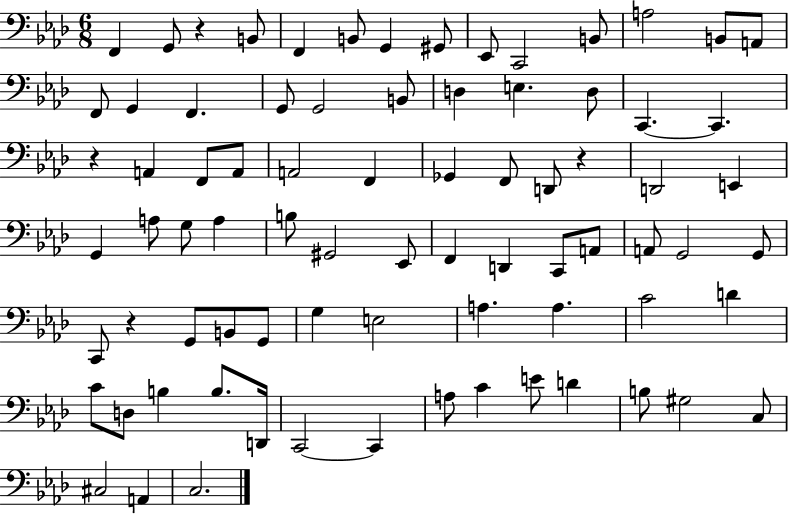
X:1
T:
M:6/8
L:1/8
K:Ab clef=bass
F,,2 G,, z2 =B,, | F,,2 =B,, G,,2 ^G,, | E,, C,,4 =B,, | =A,4 =B,, =A,, |
F,, G,,2 F,,3 | G,, G,,4 =B,, | =D,2 =E,3 =D, | C,,3- C,,3 |
z2 =A,,2 F,, =A,, | =A,,4 F,,2 | _G,,2 F,, =D,, z2 | =D,,4 =E,,2 |
G,,2 =A, G, =A,2 | =B, ^G,,4 E,, | F,,2 =D,,2 C,, =A,, | =A,, G,,4 G,, |
C,, z2 G,, =B,, G,, | G,2 =E,4 | =A,3 =A,3 | C4 =D2 |
C =D, =B,2 =B,3/2 =D,,/2 | C,,4- C,,2 | =A, C2 =E =D2 | =B, ^G,4 C, |
^C,4 =A,,2 | C,6 |]